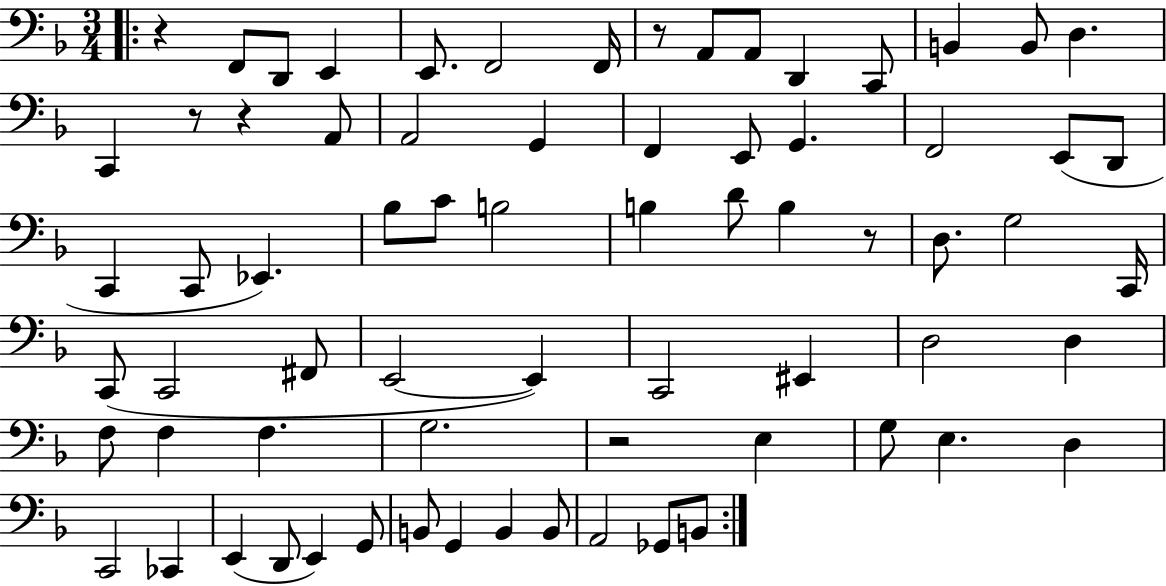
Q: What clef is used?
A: bass